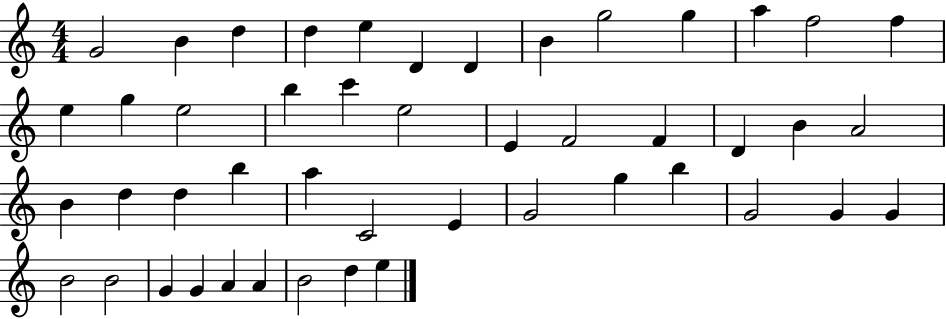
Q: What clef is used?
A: treble